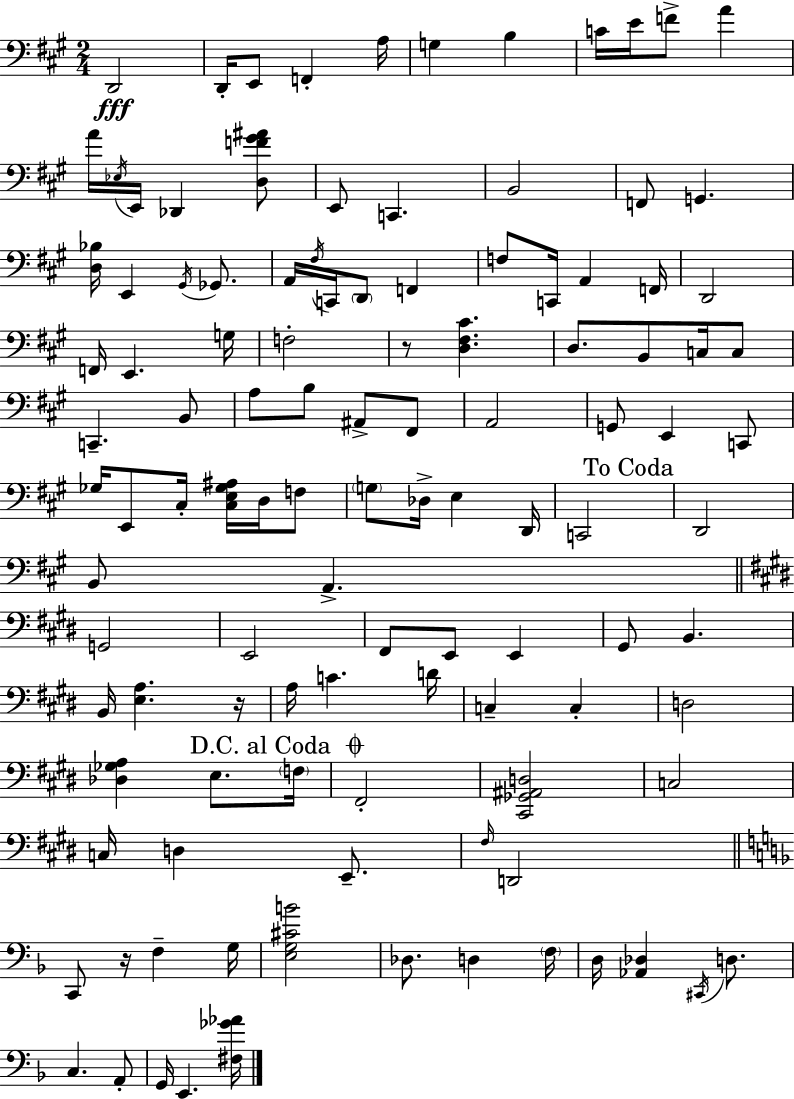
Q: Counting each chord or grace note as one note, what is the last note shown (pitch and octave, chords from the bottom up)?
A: [F#3,Gb4,Ab4]